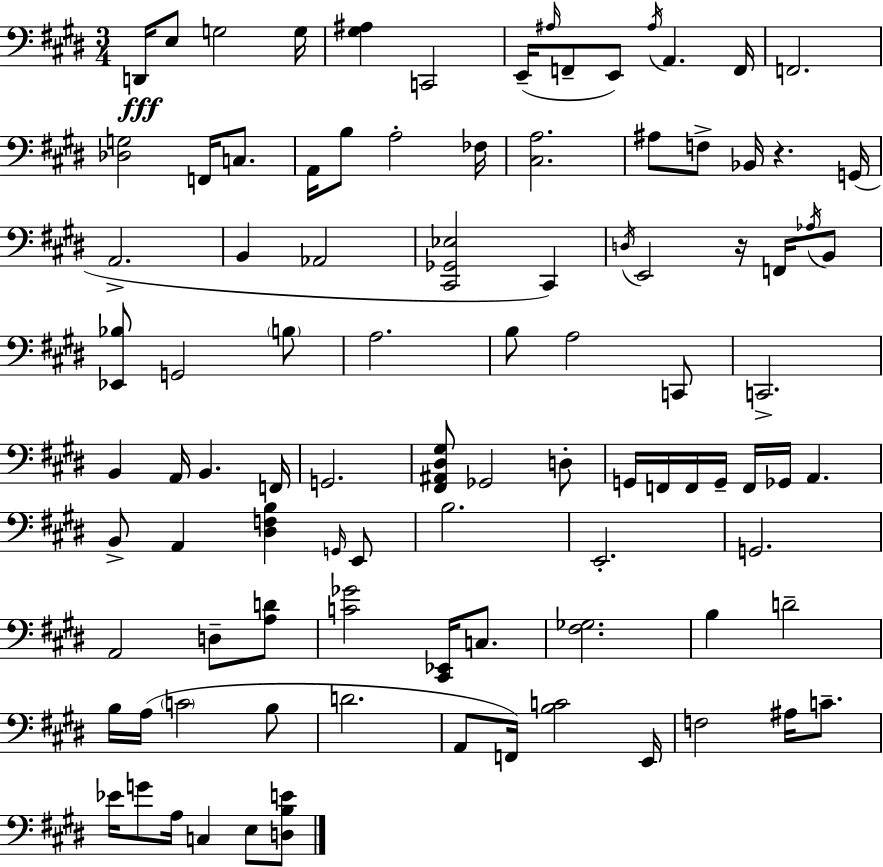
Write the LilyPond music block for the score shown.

{
  \clef bass
  \numericTimeSignature
  \time 3/4
  \key e \major
  d,16\fff e8 g2 g16 | <gis ais>4 c,2 | e,16--( \grace { ais16 } f,8-- e,8) \acciaccatura { ais16 } a,4. f,16 | f,2. | \break <des g>2 f,16 c8. | a,16 b8 a2-. fes16 | <cis a>2. | ais8 f8-> bes,16 r4. g,16( | \break a,2.-> | b,4 aes,2 | <cis, ges, ees>2 cis,4) | \acciaccatura { d16 } e,2 r16 f,16 \acciaccatura { aes16 } b,8 | \break <ees, bes>8 g,2 \parenthesize b8 | a2. | b8 a2 c,8 | c,2.-> | \break b,4 a,16 b,4. f,16 | g,2. | <fis, ais, dis gis>8 ges,2 d8-. | g,16 f,16 f,16 g,16-- f,16 ges,16 a,4. | \break b,8-> a,4 <dis f b>4 \grace { g,16 } e,8 | b2. | e,2.-. | g,2. | \break a,2 d8-- <a d'>8 | <c' ges'>2 <cis, ees,>16 c8. | <fis ges>2. | b4 d'2-- | \break b16 a16( \parenthesize c'2 b8 | d'2. | a,8 f,16) <b c'>2 e,16 | f2 ais16 c'8.-- | \break ees'16 g'8 a16 c4 e8 <d b e'>8 | \bar "|."
}